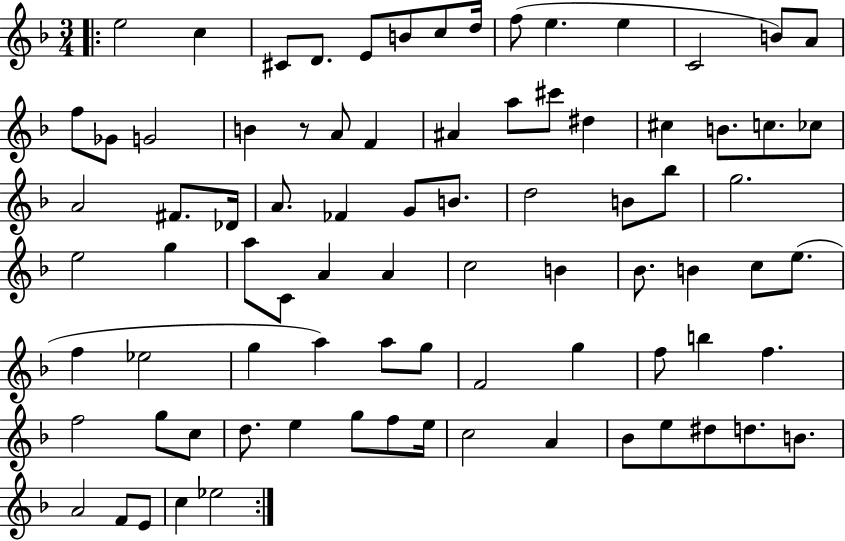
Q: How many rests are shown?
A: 1